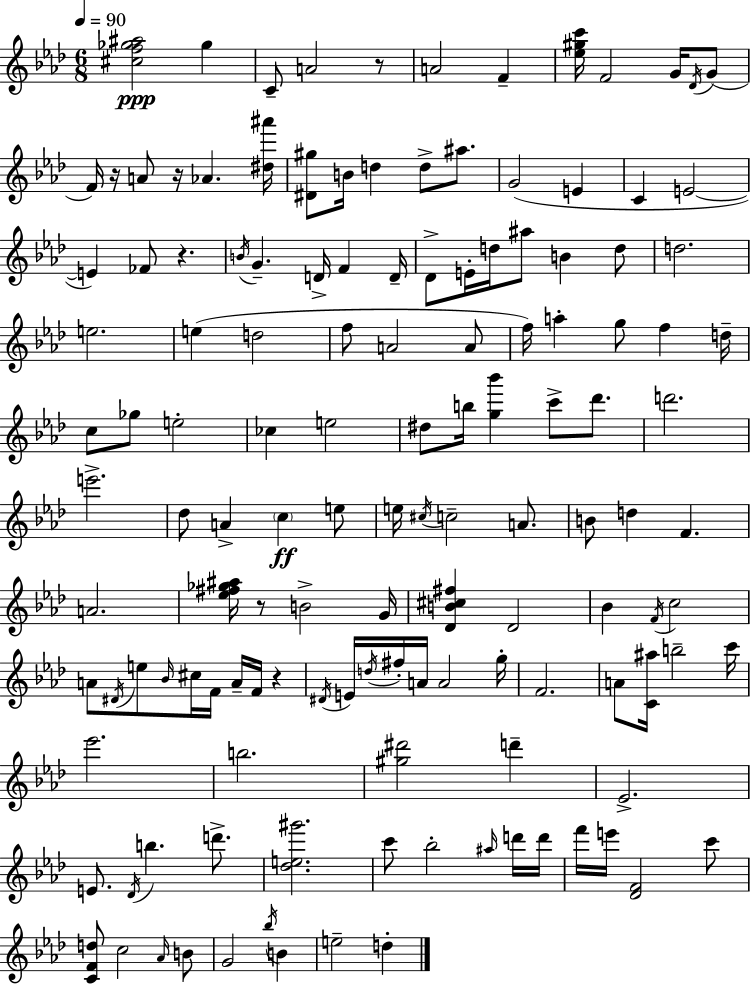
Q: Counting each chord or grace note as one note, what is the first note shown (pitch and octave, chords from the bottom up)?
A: [C#5,F5,Gb5,A#5]